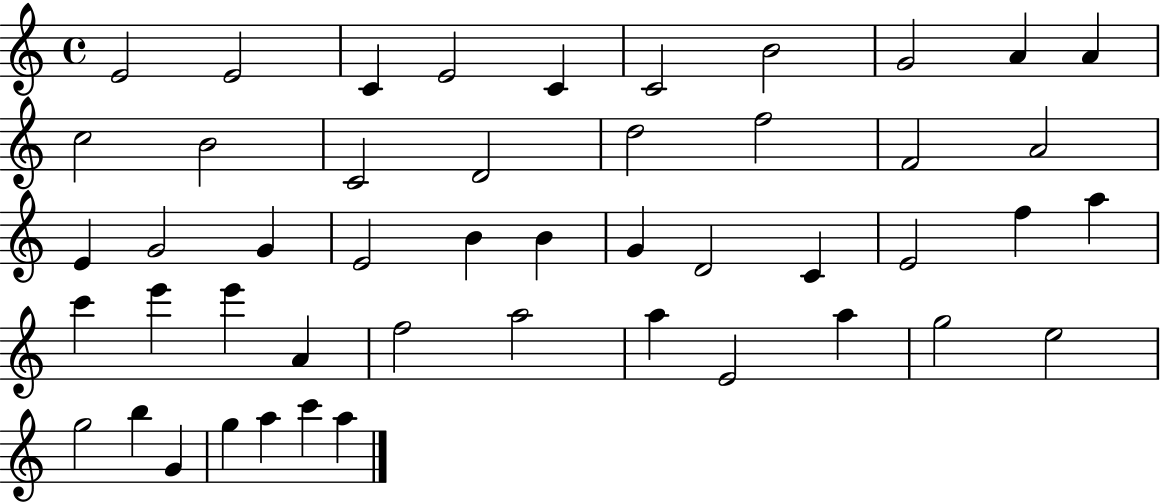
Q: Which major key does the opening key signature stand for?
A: C major